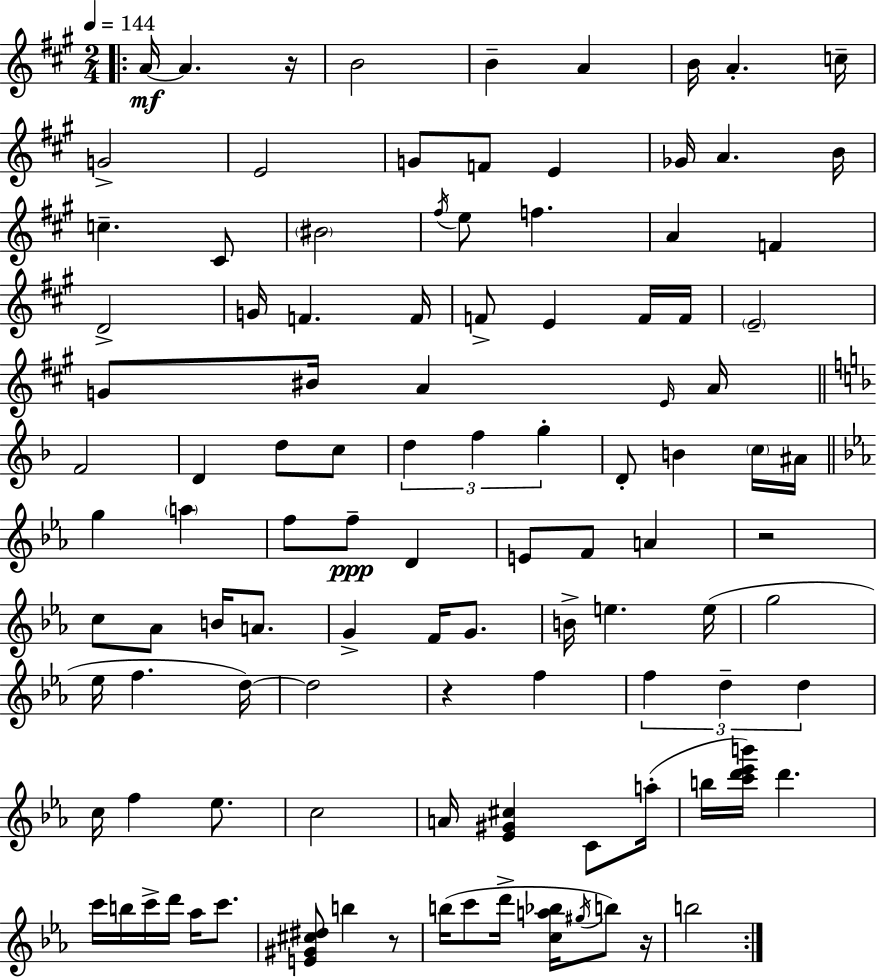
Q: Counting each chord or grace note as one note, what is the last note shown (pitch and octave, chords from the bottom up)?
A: B5